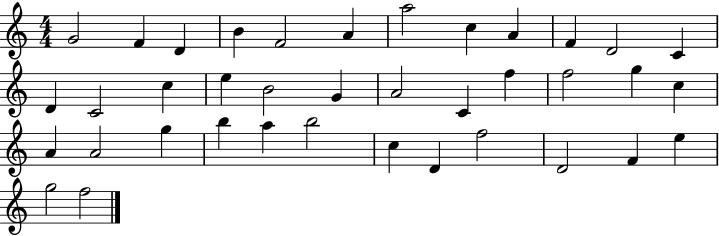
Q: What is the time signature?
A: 4/4